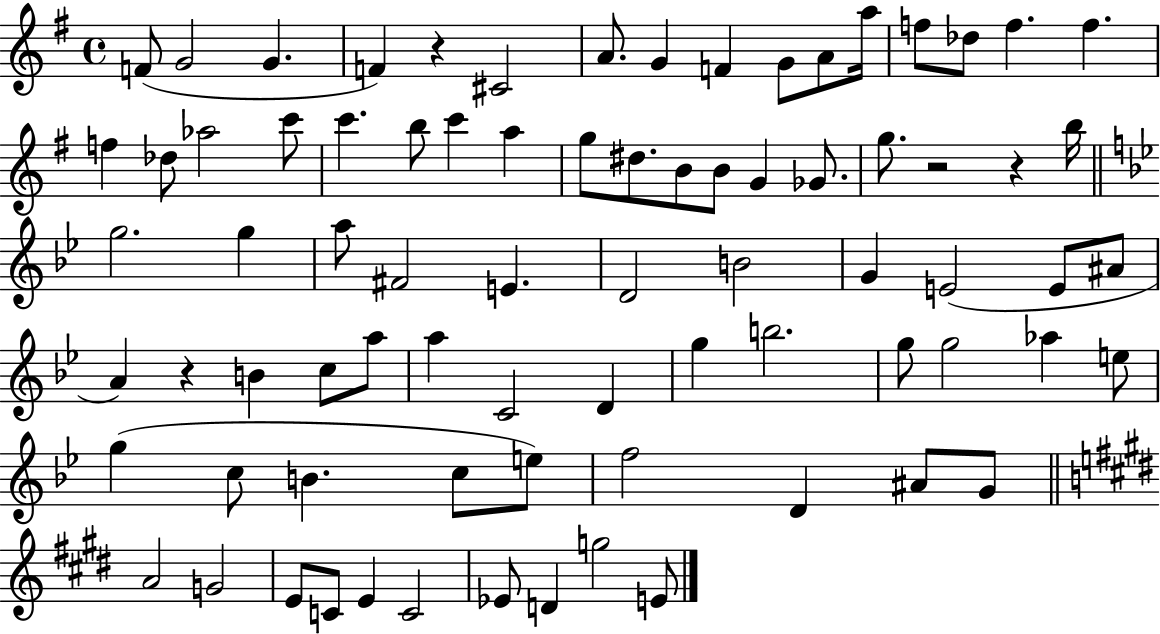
{
  \clef treble
  \time 4/4
  \defaultTimeSignature
  \key g \major
  f'8( g'2 g'4. | f'4) r4 cis'2 | a'8. g'4 f'4 g'8 a'8 a''16 | f''8 des''8 f''4. f''4. | \break f''4 des''8 aes''2 c'''8 | c'''4. b''8 c'''4 a''4 | g''8 dis''8. b'8 b'8 g'4 ges'8. | g''8. r2 r4 b''16 | \break \bar "||" \break \key bes \major g''2. g''4 | a''8 fis'2 e'4. | d'2 b'2 | g'4 e'2( e'8 ais'8 | \break a'4) r4 b'4 c''8 a''8 | a''4 c'2 d'4 | g''4 b''2. | g''8 g''2 aes''4 e''8 | \break g''4( c''8 b'4. c''8 e''8) | f''2 d'4 ais'8 g'8 | \bar "||" \break \key e \major a'2 g'2 | e'8 c'8 e'4 c'2 | ees'8 d'4 g''2 e'8 | \bar "|."
}